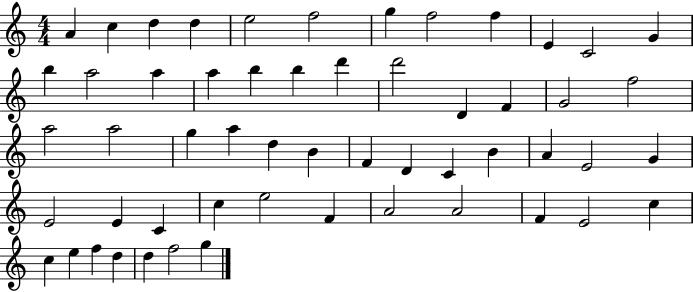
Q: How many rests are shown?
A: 0